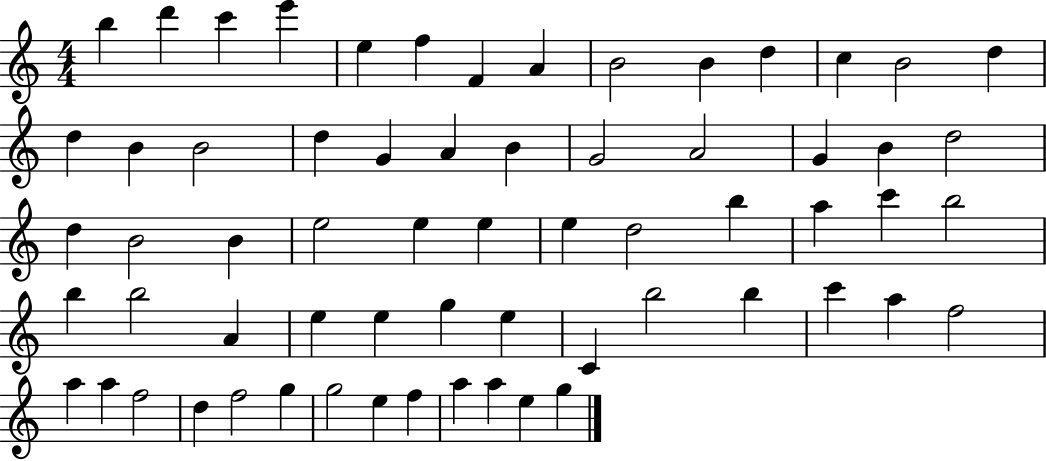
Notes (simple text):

B5/q D6/q C6/q E6/q E5/q F5/q F4/q A4/q B4/h B4/q D5/q C5/q B4/h D5/q D5/q B4/q B4/h D5/q G4/q A4/q B4/q G4/h A4/h G4/q B4/q D5/h D5/q B4/h B4/q E5/h E5/q E5/q E5/q D5/h B5/q A5/q C6/q B5/h B5/q B5/h A4/q E5/q E5/q G5/q E5/q C4/q B5/h B5/q C6/q A5/q F5/h A5/q A5/q F5/h D5/q F5/h G5/q G5/h E5/q F5/q A5/q A5/q E5/q G5/q